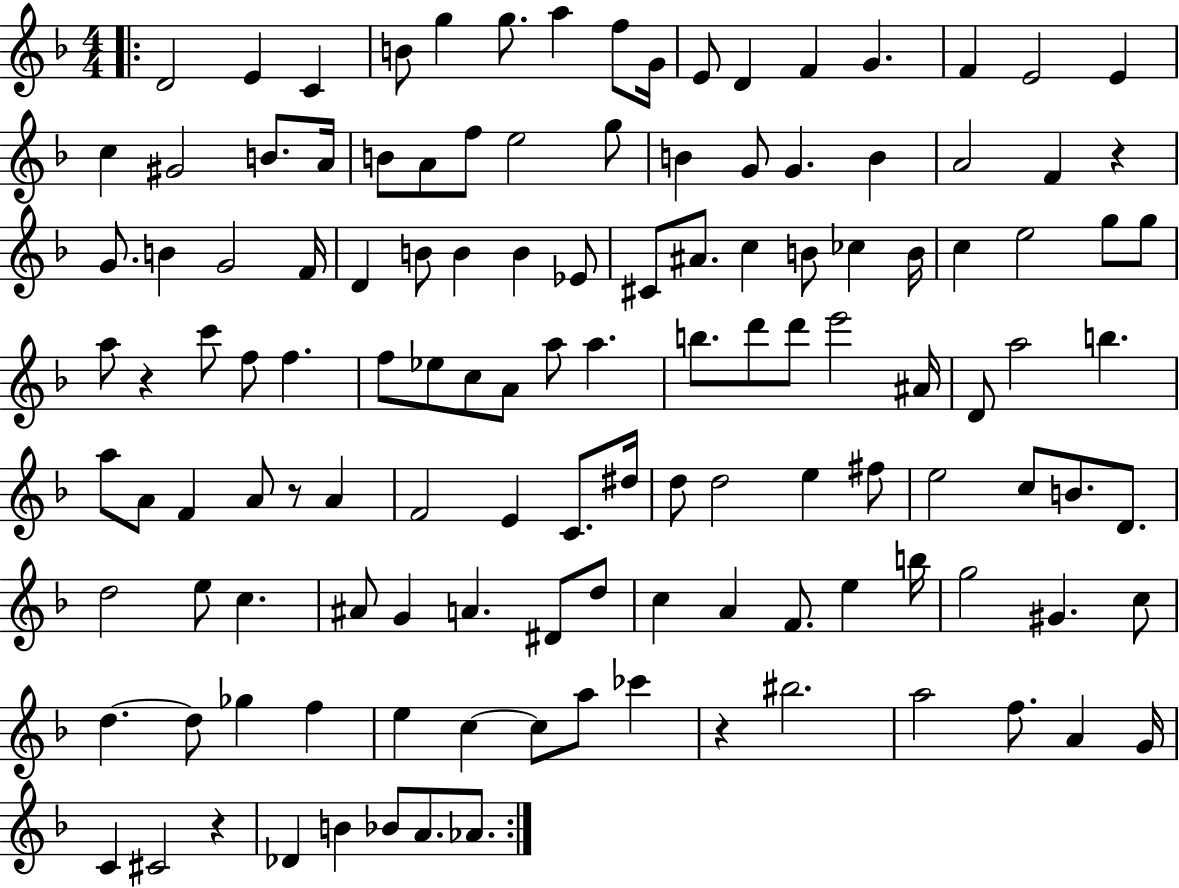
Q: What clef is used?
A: treble